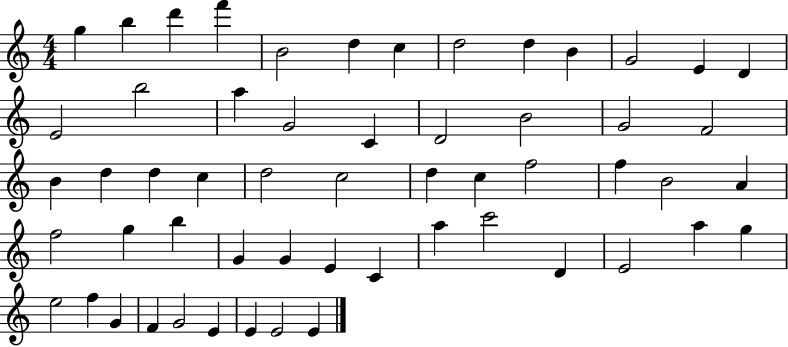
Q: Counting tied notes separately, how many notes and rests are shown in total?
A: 56